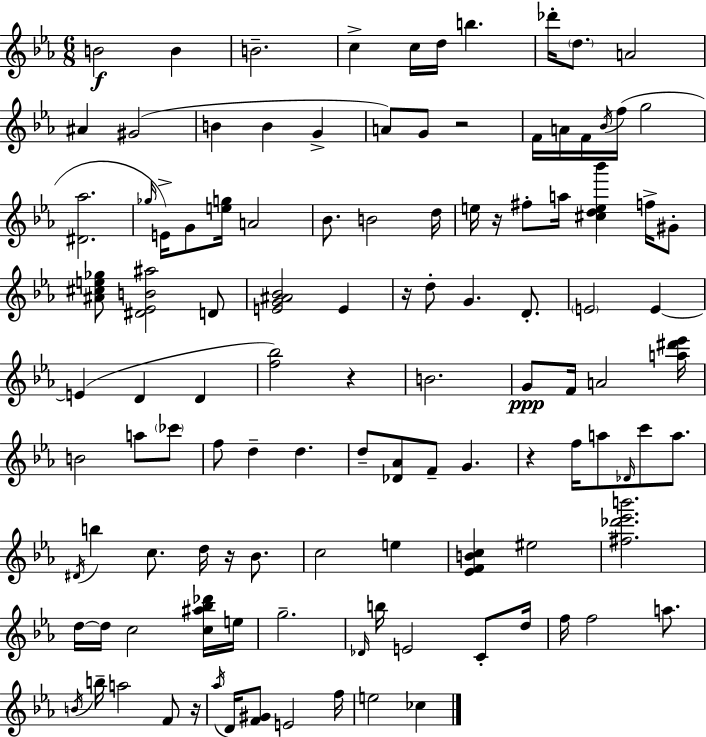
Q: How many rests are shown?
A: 7